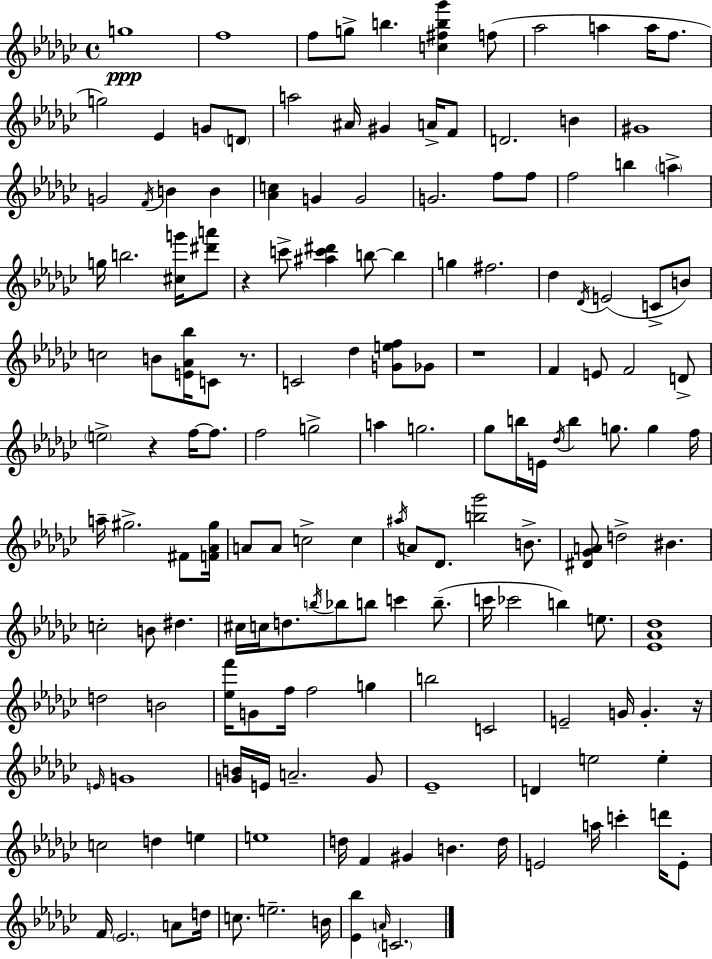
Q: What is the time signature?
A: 4/4